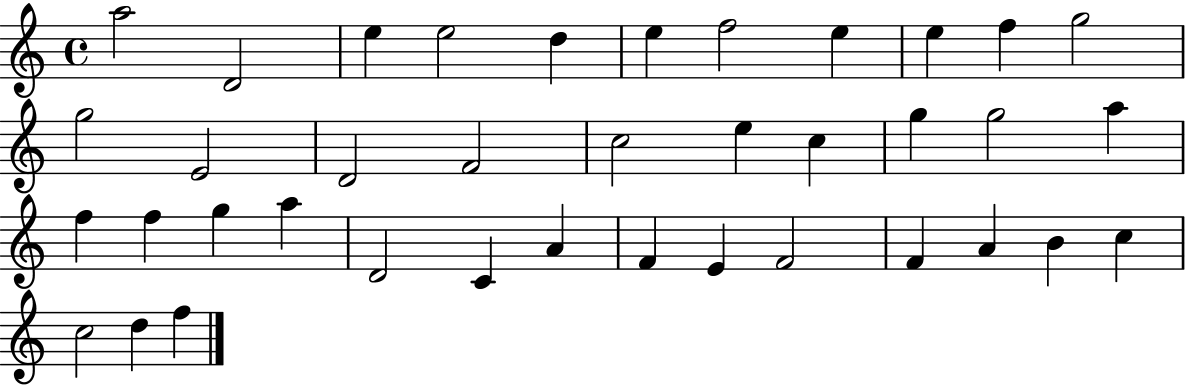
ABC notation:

X:1
T:
M:C
L:1/8
K:C
a4 D4 | e2 e4 d2 | e2 f4 e2 | e2 f2 g4 |
g4 E4 | D4 F4 | c4 e2 c2 | g2 g4 a2 |
f2 f2 g2 a2 | D4 C2 A2 | F2 E2 F4 | F2 A2 B2 c2 |
c4 d2 f2 |]